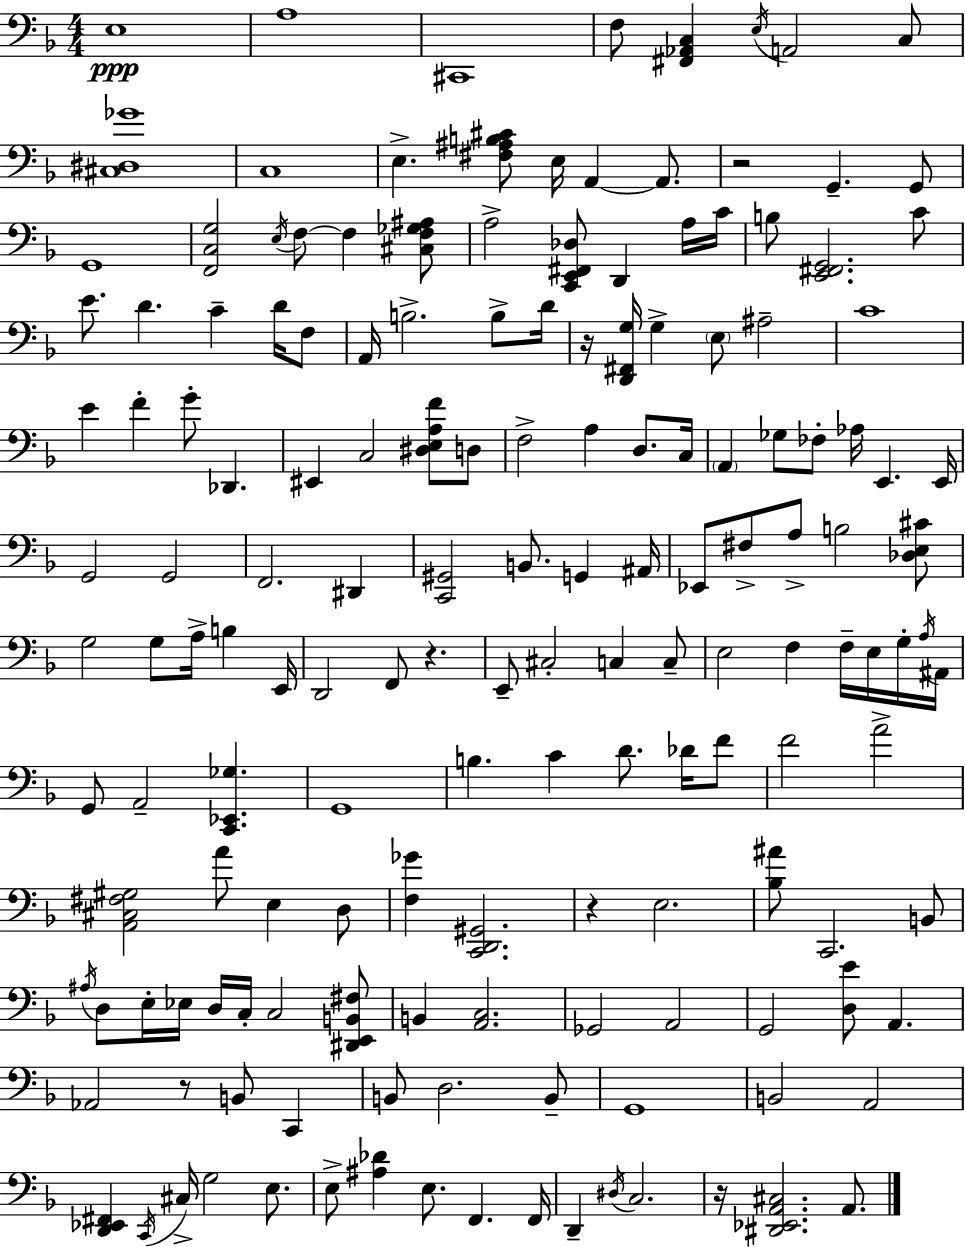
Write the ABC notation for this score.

X:1
T:
M:4/4
L:1/8
K:Dm clef=bass
!ppp!E,8 | A,8 | ^C,,8 | F, [^F,,_A,,C,]2 {/E,/2} =A,,4 C, |
[^C,^D,_G]8 | C,8 | !accent!E,3 [^F,^A,=B,^C] E,/2 =A,,2- =A,,3/2 | z4 !tenuto!G,,3 G,, |
G,,8 | [F,,C,G,]4 {/E,/2} F,- F,2 [^C,F,_G,^A,] | !accent!A,4 [C,,E,,^F,,_D,] =D,,2 A,/2 C/2 | =B, [E,,^F,,G,,]6 C |
E3/2 D3 !tenuto!C2 D/2 F, | A,,/2 !accent!=B,6 !accent!=B, D/2 | z/2 [D,,^F,,G,]/2 !accent!G,2 E, !tenuto!^A,4 | C8 |
E2 .F2 .G _D,,3 | ^E,,2 C,4 [^D,=E,A,F] =D, | !accent!F,4 A,2 D,3/2 C,/2 | A,,2 _G, ._F, _A,/2 E,,3 E,,/2 |
G,,4 G,,4 | F,,6 ^D,,2 | [C,,^G,,]4 =B,,3/2 =G,,2 ^A,,/2 | _E,, !accent!^F, !accent!A, =B,4 [_D,=E,^C] |
G,4 G, !accent!A,/2 =B,2 E,,/2 | D,,4 F,, z3 | !tenuto!E,, .^C,4 =C,2 !tenuto!=C, | E,4 F,2 !tenuto!F,/2 E,/2 .G,/2 {/A,/2} ^A,,/2 |
G,, !tenuto!A,,4 [C,,_E,,_G,]3 | G,,8 | =B,3 C2 D3/2 _D/2 F | F4 !accent!A4 |
[A,,^C,^F,^G,]4 A E,2 D, | [F,_G]2 [C,,D,,^G,,]6 | z2 E,6 | [B,^A] C,,6 =B,, |
{/^A,/2} D, .E,/2 _E,/2 D,/2 .C,/2 C,4 [^D,,=E,,=B,,^F,] | =B,,2 [A,,C,]6 | _G,,4 A,,4 | G,,4 [D,E] A,,3 |
_A,,4 z =B,, C,,2 | =B,, D,6 !tenuto!=B,, | G,,8 | =B,,4 A,,4 |
[D,,_E,,^F,,]2 {/C,,/2} !accent!^C,/2 G,4 =E,3/2 | !accent!E, [^A,_D]2 E,3/2 F,,3 F,,/2 | !tenuto!D,,2 {/^D,/2} C,6 | z/2 [^D,,_E,,A,,^C,]6 A,,3/2 |]